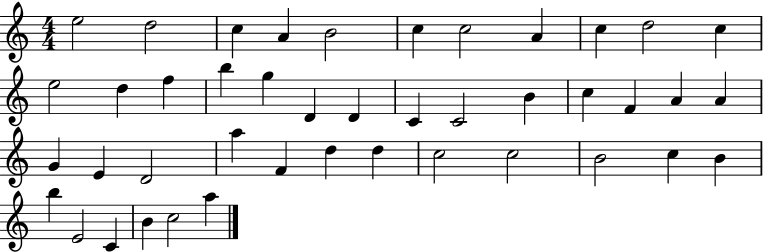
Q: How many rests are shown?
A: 0